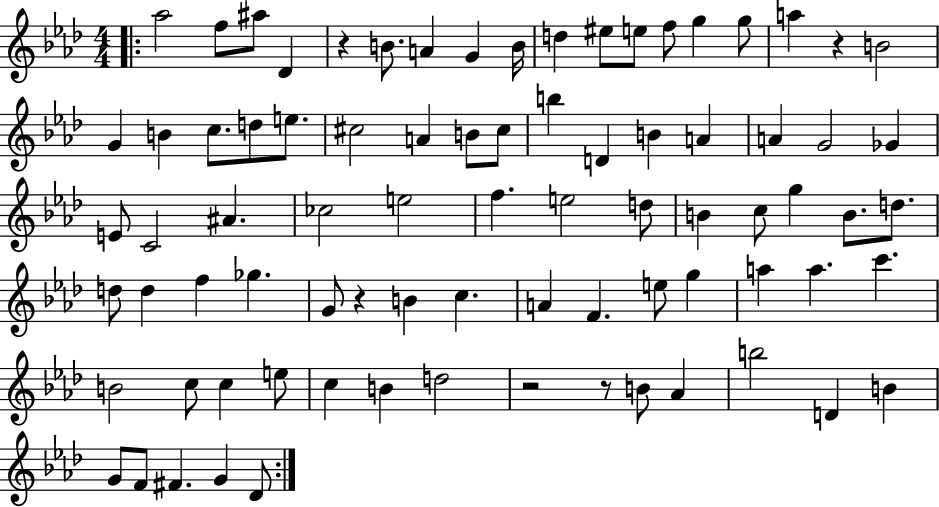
{
  \clef treble
  \numericTimeSignature
  \time 4/4
  \key aes \major
  \repeat volta 2 { \bar ".|:" aes''2 f''8 ais''8 des'4 | r4 b'8. a'4 g'4 b'16 | d''4 eis''8 e''8 f''8 g''4 g''8 | a''4 r4 b'2 | \break g'4 b'4 c''8. d''8 e''8. | cis''2 a'4 b'8 cis''8 | b''4 d'4 b'4 a'4 | a'4 g'2 ges'4 | \break e'8 c'2 ais'4. | ces''2 e''2 | f''4. e''2 d''8 | b'4 c''8 g''4 b'8. d''8. | \break d''8 d''4 f''4 ges''4. | g'8 r4 b'4 c''4. | a'4 f'4. e''8 g''4 | a''4 a''4. c'''4. | \break b'2 c''8 c''4 e''8 | c''4 b'4 d''2 | r2 r8 b'8 aes'4 | b''2 d'4 b'4 | \break g'8 f'8 fis'4. g'4 des'8 | }
}